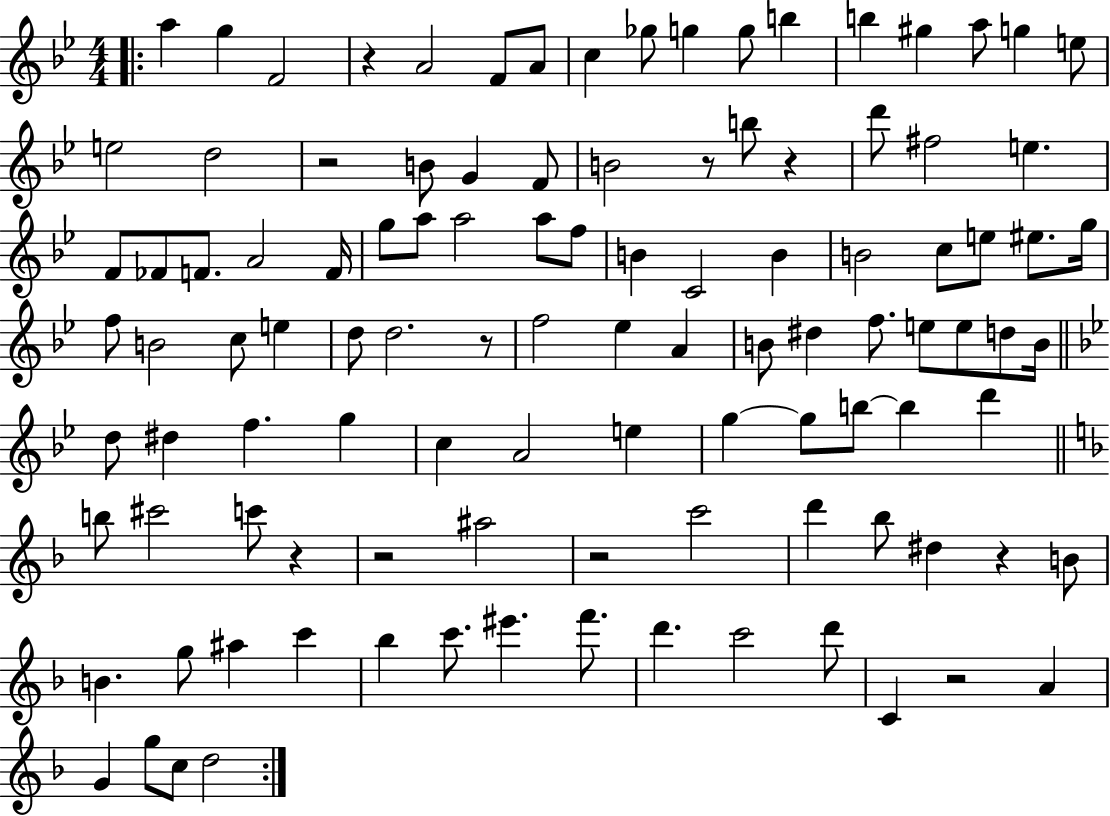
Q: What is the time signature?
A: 4/4